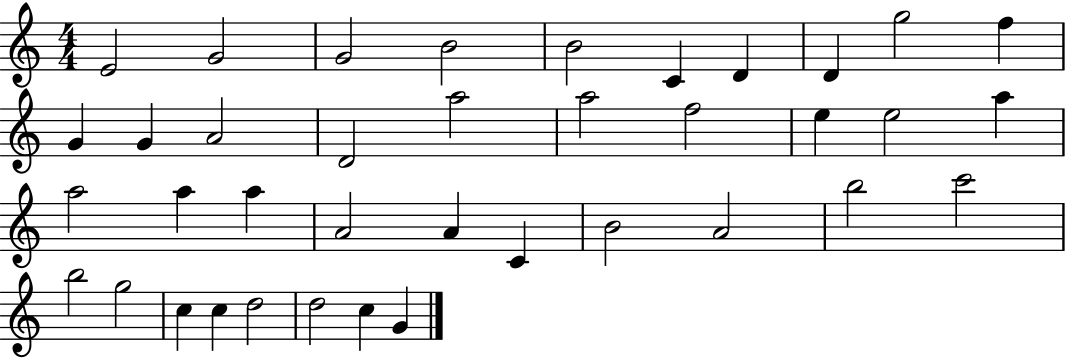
{
  \clef treble
  \numericTimeSignature
  \time 4/4
  \key c \major
  e'2 g'2 | g'2 b'2 | b'2 c'4 d'4 | d'4 g''2 f''4 | \break g'4 g'4 a'2 | d'2 a''2 | a''2 f''2 | e''4 e''2 a''4 | \break a''2 a''4 a''4 | a'2 a'4 c'4 | b'2 a'2 | b''2 c'''2 | \break b''2 g''2 | c''4 c''4 d''2 | d''2 c''4 g'4 | \bar "|."
}